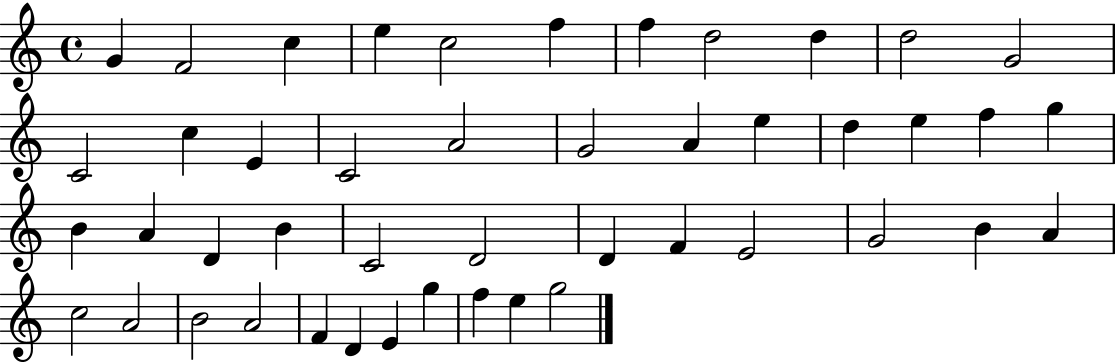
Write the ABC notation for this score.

X:1
T:
M:C
L:1/8
K:C
G2 F4 c2 | e2 c4 f2 | f2 d4 d2 | d4 G4 |
C4 c2 E2 | C4 A4 | G4 A2 e2 | d2 e2 f2 g2 |
B2 A2 D2 B2 | C4 D4 | D2 F2 E4 | G4 B2 A2 |
c4 A4 | B4 A4 | F2 D2 E2 g2 | f2 e2 g4 |]